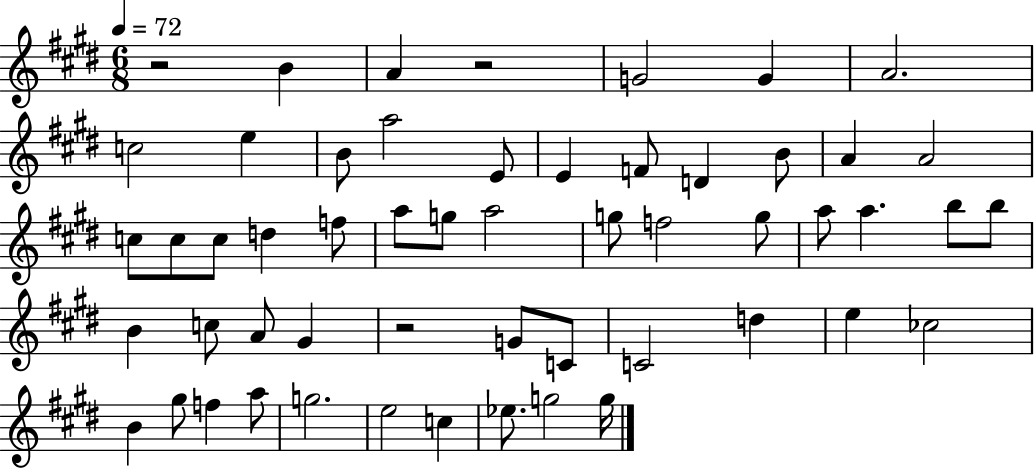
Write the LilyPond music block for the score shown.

{
  \clef treble
  \numericTimeSignature
  \time 6/8
  \key e \major
  \tempo 4 = 72
  r2 b'4 | a'4 r2 | g'2 g'4 | a'2. | \break c''2 e''4 | b'8 a''2 e'8 | e'4 f'8 d'4 b'8 | a'4 a'2 | \break c''8 c''8 c''8 d''4 f''8 | a''8 g''8 a''2 | g''8 f''2 g''8 | a''8 a''4. b''8 b''8 | \break b'4 c''8 a'8 gis'4 | r2 g'8 c'8 | c'2 d''4 | e''4 ces''2 | \break b'4 gis''8 f''4 a''8 | g''2. | e''2 c''4 | ees''8. g''2 g''16 | \break \bar "|."
}